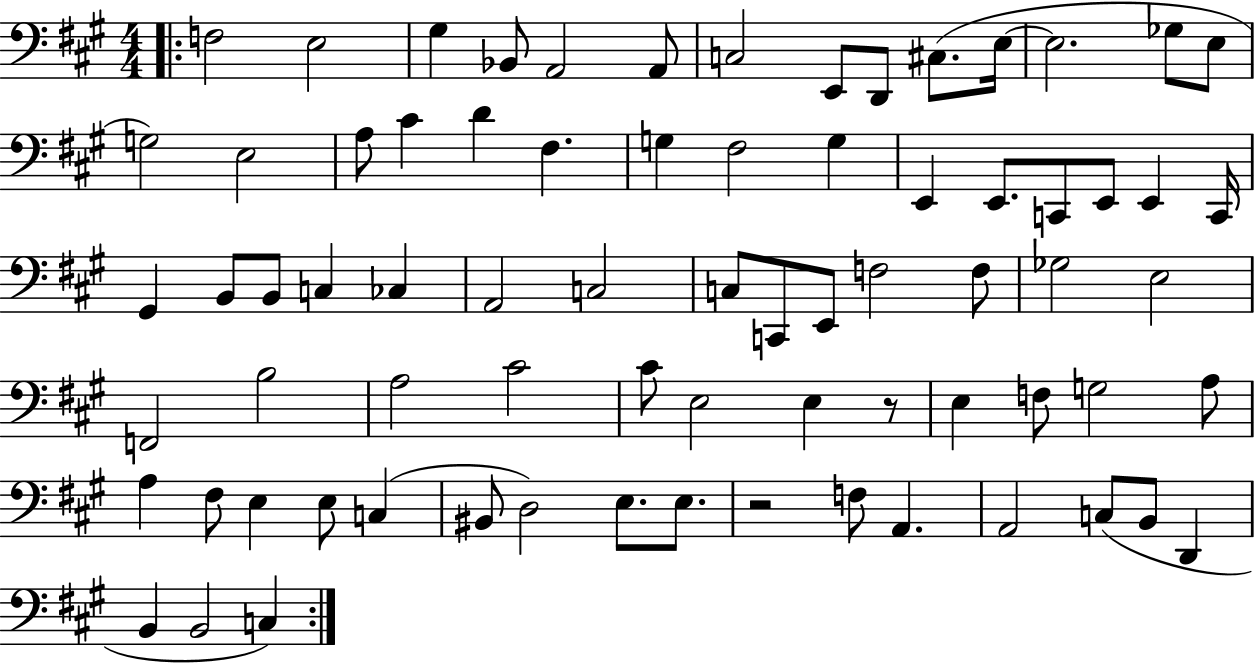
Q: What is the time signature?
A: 4/4